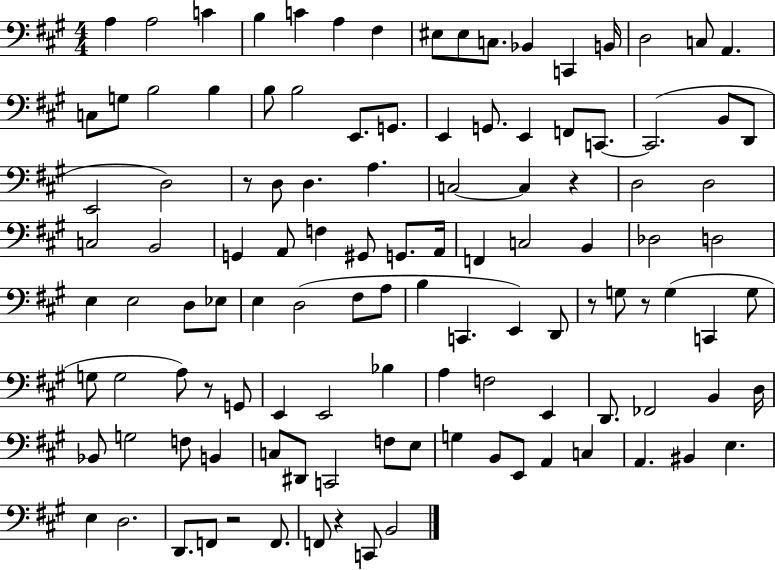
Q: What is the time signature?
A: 4/4